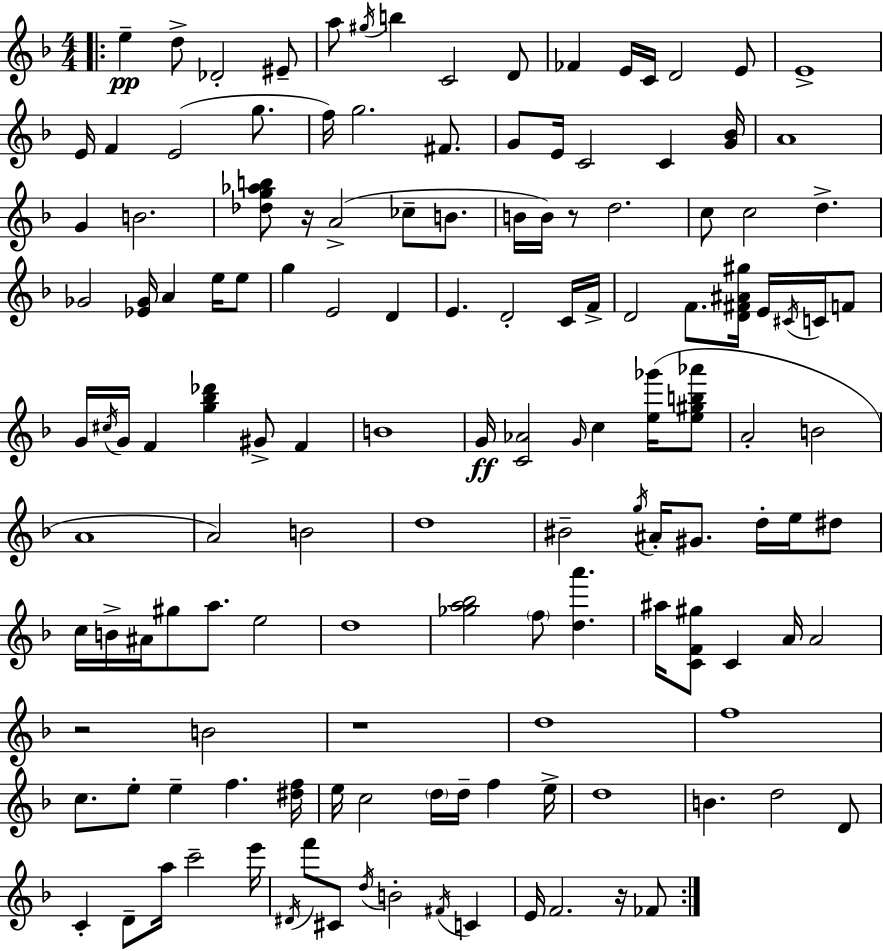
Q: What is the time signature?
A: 4/4